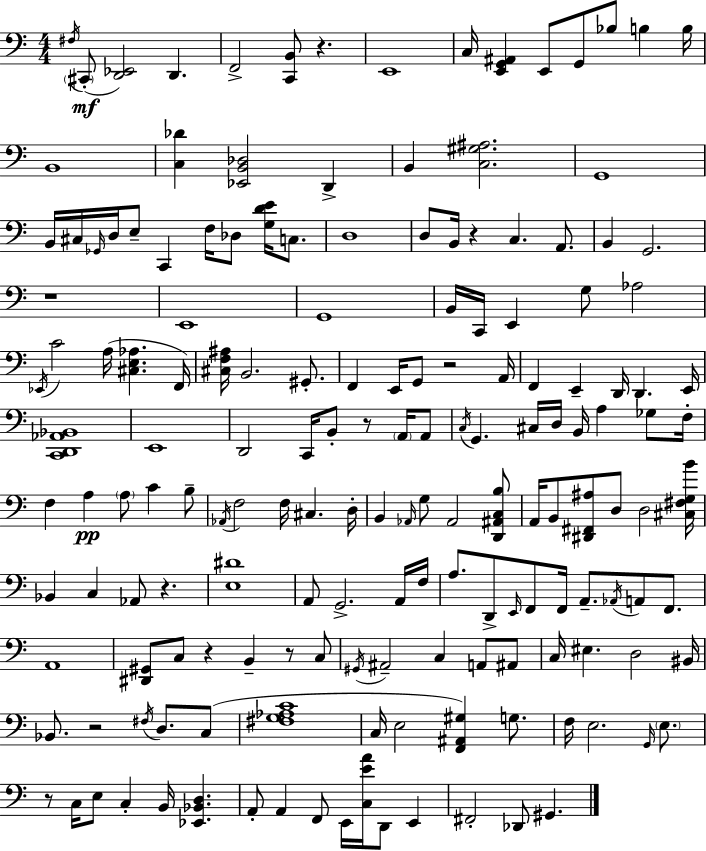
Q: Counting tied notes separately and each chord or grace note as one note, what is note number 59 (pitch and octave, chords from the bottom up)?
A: E2